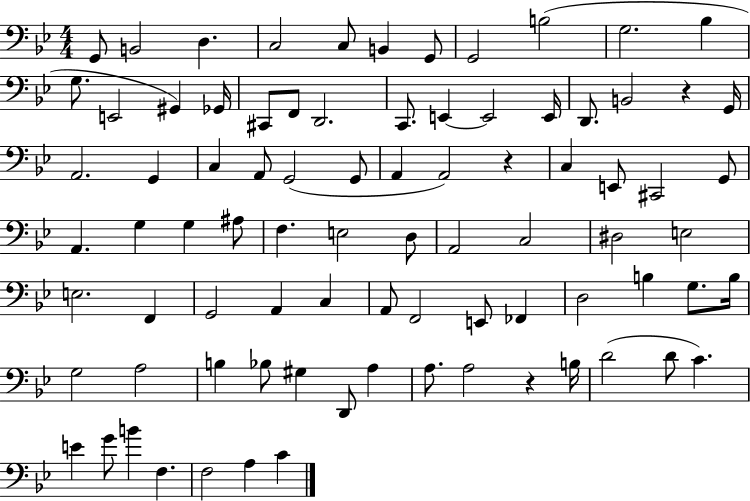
X:1
T:
M:4/4
L:1/8
K:Bb clef=bass
G,, =B,,4 D,3 | C,4 C, =B,,2 G,, | G,,4 (=B,4 | G,6 B,2 |
G,3/2 =E,,4 ^G,,2) _G,,/2 | ^C,, F,, D,,6 | C,,3/2 =E,,2- =E,,4 =E,,/2 | D,,3/2 =B,,4 z2 G,,/2 |
A,,6 G,,2 | C,2 A,, (G,,4 G,, | A,,2 A,,4) z2 | C,2 =E,, ^C,,4 G,, |
A,,3 G,2 G,2 ^A, | F,3 =E,4 D, | A,,4 C,4 | ^D,4 =E,4 |
=E,6 F,,2 | G,,4 A,,2 C,2 | A,, F,,4 =E,, _F,,2 | D,4 =B,2 G,3/2 =B,/2 |
G,4 A,4 | =B,2 _B, ^G,2 D,, A,2 | A,3/2 A,4 z2 =B,/2 | (D4 D C3) |
=E2 G =B2 F,3 | F,4 A,2 C2 |]